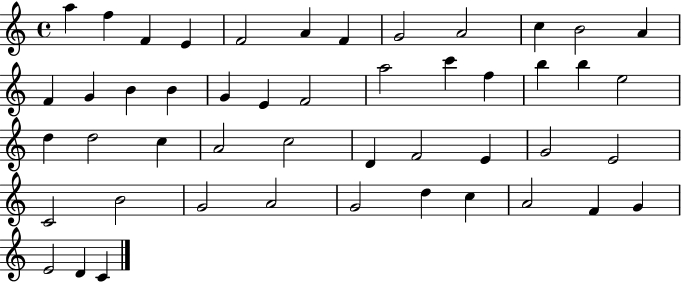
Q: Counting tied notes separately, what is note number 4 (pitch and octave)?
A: E4